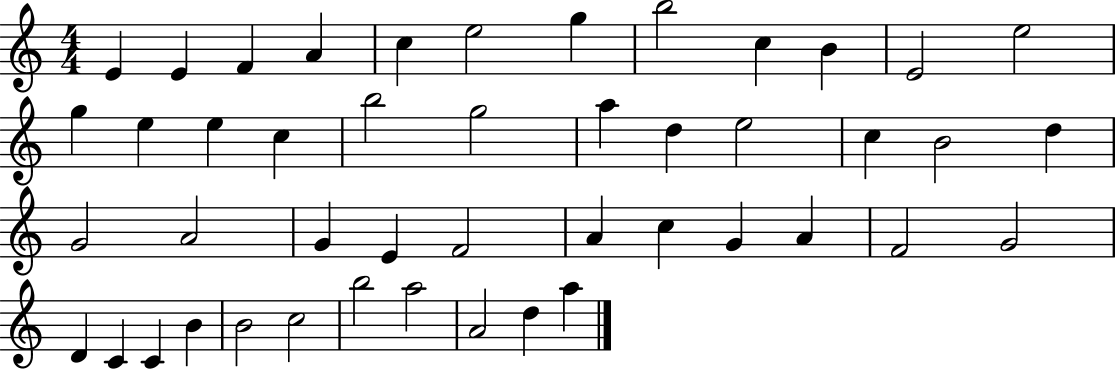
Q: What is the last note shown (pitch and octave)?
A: A5